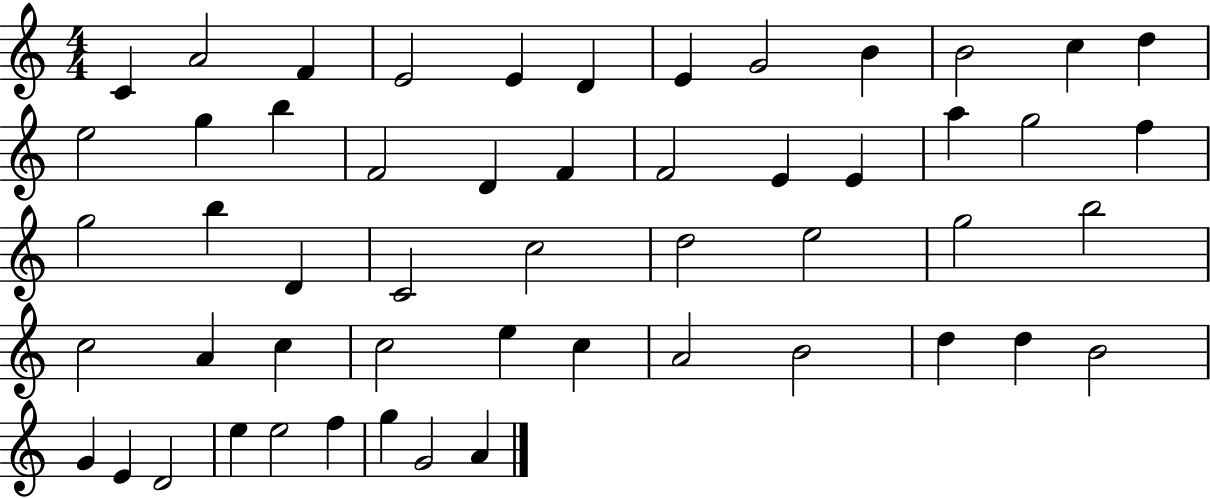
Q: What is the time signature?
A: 4/4